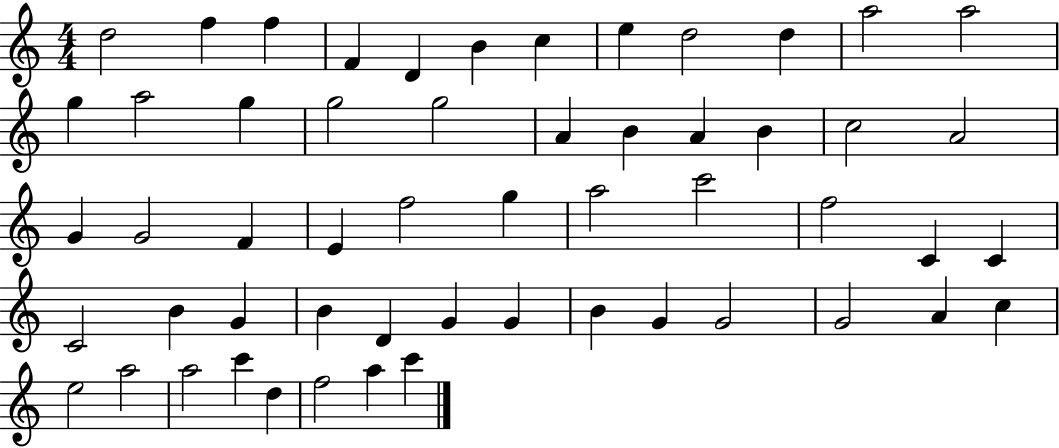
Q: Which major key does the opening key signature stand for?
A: C major